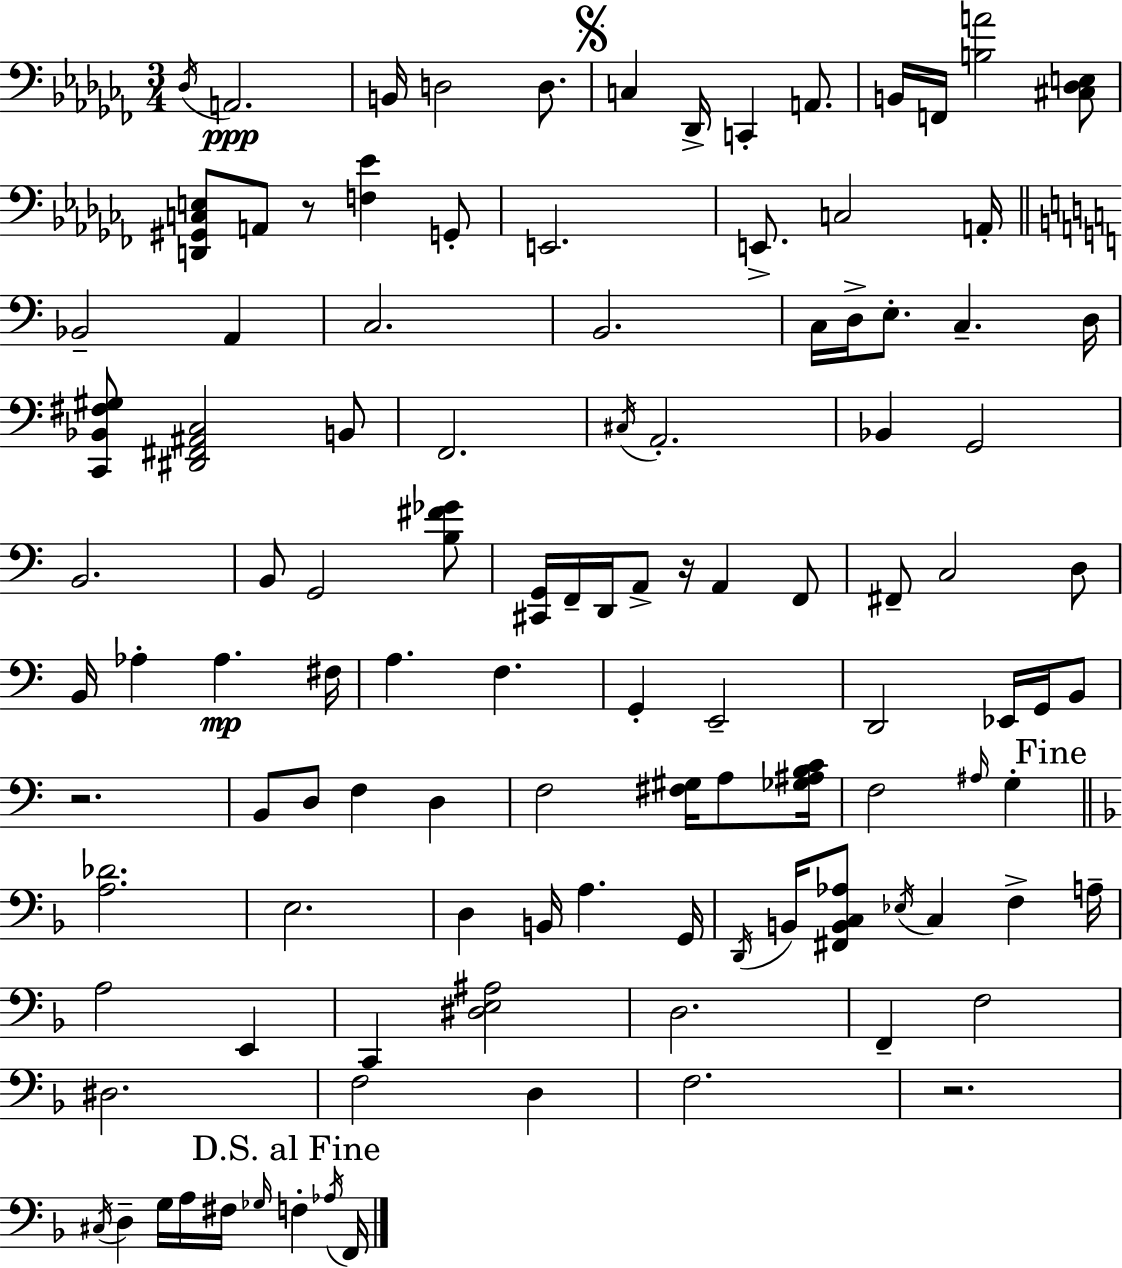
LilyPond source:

{
  \clef bass
  \numericTimeSignature
  \time 3/4
  \key aes \minor
  \acciaccatura { des16 }\ppp a,2. | b,16 d2 d8. | \mark \markup { \musicglyph "scripts.segno" } c4 des,16-> c,4-. a,8. | b,16 f,16 <b a'>2 <cis des e>8 | \break <d, gis, c e>8 a,8 r8 <f ees'>4 g,8-. | e,2. | e,8.-> c2 a,16-. | \bar "||" \break \key c \major bes,2-- a,4 | c2. | b,2. | c16 d16-> e8.-. c4.-- d16 | \break <c, bes, fis gis>8 <dis, fis, ais, c>2 b,8 | f,2. | \acciaccatura { cis16 } a,2.-. | bes,4 g,2 | \break b,2. | b,8 g,2 <b fis' ges'>8 | <cis, g,>16 f,16-- d,16 a,8-> r16 a,4 f,8 | fis,8-- c2 d8 | \break b,16 aes4-. aes4.\mp fis16 | a4. f4. | g,4-. e,2-- | d,2 ees,16 g,16 b,8 | \break r2. | b,8 d8 f4 d4 | f2 <fis gis>16 a8 <ges ais b c'>16 | f2 \grace { ais16 } g4-. | \break \once \override Score.RehearsalMark.break-visibility = #begin-of-line-invisible \once \override Score.RehearsalMark.self-alignment-X = #RIGHT \mark "Fine" \bar "||" \break \key f \major <a des'>2. | e2. | d4 b,16 a4. g,16 | \acciaccatura { d,16 } b,16 <fis, b, c aes>8 \acciaccatura { ees16 } c4 f4-> a16-- | \break a2 e,4 | c,4 <dis e ais>2 | d2. | f,4-- f2 | \break dis2. | f2 d4 | f2. | r2. | \break \acciaccatura { cis16 } d4-- g16 a16 fis16 \grace { ges16 } f4-. \acciaccatura { aes16 } f,16 | \once \override Score.RehearsalMark.break-visibility = #begin-of-line-invisible \once \override Score.RehearsalMark.self-alignment-X = #RIGHT \mark "D.S. al Fine" \bar "|."
}